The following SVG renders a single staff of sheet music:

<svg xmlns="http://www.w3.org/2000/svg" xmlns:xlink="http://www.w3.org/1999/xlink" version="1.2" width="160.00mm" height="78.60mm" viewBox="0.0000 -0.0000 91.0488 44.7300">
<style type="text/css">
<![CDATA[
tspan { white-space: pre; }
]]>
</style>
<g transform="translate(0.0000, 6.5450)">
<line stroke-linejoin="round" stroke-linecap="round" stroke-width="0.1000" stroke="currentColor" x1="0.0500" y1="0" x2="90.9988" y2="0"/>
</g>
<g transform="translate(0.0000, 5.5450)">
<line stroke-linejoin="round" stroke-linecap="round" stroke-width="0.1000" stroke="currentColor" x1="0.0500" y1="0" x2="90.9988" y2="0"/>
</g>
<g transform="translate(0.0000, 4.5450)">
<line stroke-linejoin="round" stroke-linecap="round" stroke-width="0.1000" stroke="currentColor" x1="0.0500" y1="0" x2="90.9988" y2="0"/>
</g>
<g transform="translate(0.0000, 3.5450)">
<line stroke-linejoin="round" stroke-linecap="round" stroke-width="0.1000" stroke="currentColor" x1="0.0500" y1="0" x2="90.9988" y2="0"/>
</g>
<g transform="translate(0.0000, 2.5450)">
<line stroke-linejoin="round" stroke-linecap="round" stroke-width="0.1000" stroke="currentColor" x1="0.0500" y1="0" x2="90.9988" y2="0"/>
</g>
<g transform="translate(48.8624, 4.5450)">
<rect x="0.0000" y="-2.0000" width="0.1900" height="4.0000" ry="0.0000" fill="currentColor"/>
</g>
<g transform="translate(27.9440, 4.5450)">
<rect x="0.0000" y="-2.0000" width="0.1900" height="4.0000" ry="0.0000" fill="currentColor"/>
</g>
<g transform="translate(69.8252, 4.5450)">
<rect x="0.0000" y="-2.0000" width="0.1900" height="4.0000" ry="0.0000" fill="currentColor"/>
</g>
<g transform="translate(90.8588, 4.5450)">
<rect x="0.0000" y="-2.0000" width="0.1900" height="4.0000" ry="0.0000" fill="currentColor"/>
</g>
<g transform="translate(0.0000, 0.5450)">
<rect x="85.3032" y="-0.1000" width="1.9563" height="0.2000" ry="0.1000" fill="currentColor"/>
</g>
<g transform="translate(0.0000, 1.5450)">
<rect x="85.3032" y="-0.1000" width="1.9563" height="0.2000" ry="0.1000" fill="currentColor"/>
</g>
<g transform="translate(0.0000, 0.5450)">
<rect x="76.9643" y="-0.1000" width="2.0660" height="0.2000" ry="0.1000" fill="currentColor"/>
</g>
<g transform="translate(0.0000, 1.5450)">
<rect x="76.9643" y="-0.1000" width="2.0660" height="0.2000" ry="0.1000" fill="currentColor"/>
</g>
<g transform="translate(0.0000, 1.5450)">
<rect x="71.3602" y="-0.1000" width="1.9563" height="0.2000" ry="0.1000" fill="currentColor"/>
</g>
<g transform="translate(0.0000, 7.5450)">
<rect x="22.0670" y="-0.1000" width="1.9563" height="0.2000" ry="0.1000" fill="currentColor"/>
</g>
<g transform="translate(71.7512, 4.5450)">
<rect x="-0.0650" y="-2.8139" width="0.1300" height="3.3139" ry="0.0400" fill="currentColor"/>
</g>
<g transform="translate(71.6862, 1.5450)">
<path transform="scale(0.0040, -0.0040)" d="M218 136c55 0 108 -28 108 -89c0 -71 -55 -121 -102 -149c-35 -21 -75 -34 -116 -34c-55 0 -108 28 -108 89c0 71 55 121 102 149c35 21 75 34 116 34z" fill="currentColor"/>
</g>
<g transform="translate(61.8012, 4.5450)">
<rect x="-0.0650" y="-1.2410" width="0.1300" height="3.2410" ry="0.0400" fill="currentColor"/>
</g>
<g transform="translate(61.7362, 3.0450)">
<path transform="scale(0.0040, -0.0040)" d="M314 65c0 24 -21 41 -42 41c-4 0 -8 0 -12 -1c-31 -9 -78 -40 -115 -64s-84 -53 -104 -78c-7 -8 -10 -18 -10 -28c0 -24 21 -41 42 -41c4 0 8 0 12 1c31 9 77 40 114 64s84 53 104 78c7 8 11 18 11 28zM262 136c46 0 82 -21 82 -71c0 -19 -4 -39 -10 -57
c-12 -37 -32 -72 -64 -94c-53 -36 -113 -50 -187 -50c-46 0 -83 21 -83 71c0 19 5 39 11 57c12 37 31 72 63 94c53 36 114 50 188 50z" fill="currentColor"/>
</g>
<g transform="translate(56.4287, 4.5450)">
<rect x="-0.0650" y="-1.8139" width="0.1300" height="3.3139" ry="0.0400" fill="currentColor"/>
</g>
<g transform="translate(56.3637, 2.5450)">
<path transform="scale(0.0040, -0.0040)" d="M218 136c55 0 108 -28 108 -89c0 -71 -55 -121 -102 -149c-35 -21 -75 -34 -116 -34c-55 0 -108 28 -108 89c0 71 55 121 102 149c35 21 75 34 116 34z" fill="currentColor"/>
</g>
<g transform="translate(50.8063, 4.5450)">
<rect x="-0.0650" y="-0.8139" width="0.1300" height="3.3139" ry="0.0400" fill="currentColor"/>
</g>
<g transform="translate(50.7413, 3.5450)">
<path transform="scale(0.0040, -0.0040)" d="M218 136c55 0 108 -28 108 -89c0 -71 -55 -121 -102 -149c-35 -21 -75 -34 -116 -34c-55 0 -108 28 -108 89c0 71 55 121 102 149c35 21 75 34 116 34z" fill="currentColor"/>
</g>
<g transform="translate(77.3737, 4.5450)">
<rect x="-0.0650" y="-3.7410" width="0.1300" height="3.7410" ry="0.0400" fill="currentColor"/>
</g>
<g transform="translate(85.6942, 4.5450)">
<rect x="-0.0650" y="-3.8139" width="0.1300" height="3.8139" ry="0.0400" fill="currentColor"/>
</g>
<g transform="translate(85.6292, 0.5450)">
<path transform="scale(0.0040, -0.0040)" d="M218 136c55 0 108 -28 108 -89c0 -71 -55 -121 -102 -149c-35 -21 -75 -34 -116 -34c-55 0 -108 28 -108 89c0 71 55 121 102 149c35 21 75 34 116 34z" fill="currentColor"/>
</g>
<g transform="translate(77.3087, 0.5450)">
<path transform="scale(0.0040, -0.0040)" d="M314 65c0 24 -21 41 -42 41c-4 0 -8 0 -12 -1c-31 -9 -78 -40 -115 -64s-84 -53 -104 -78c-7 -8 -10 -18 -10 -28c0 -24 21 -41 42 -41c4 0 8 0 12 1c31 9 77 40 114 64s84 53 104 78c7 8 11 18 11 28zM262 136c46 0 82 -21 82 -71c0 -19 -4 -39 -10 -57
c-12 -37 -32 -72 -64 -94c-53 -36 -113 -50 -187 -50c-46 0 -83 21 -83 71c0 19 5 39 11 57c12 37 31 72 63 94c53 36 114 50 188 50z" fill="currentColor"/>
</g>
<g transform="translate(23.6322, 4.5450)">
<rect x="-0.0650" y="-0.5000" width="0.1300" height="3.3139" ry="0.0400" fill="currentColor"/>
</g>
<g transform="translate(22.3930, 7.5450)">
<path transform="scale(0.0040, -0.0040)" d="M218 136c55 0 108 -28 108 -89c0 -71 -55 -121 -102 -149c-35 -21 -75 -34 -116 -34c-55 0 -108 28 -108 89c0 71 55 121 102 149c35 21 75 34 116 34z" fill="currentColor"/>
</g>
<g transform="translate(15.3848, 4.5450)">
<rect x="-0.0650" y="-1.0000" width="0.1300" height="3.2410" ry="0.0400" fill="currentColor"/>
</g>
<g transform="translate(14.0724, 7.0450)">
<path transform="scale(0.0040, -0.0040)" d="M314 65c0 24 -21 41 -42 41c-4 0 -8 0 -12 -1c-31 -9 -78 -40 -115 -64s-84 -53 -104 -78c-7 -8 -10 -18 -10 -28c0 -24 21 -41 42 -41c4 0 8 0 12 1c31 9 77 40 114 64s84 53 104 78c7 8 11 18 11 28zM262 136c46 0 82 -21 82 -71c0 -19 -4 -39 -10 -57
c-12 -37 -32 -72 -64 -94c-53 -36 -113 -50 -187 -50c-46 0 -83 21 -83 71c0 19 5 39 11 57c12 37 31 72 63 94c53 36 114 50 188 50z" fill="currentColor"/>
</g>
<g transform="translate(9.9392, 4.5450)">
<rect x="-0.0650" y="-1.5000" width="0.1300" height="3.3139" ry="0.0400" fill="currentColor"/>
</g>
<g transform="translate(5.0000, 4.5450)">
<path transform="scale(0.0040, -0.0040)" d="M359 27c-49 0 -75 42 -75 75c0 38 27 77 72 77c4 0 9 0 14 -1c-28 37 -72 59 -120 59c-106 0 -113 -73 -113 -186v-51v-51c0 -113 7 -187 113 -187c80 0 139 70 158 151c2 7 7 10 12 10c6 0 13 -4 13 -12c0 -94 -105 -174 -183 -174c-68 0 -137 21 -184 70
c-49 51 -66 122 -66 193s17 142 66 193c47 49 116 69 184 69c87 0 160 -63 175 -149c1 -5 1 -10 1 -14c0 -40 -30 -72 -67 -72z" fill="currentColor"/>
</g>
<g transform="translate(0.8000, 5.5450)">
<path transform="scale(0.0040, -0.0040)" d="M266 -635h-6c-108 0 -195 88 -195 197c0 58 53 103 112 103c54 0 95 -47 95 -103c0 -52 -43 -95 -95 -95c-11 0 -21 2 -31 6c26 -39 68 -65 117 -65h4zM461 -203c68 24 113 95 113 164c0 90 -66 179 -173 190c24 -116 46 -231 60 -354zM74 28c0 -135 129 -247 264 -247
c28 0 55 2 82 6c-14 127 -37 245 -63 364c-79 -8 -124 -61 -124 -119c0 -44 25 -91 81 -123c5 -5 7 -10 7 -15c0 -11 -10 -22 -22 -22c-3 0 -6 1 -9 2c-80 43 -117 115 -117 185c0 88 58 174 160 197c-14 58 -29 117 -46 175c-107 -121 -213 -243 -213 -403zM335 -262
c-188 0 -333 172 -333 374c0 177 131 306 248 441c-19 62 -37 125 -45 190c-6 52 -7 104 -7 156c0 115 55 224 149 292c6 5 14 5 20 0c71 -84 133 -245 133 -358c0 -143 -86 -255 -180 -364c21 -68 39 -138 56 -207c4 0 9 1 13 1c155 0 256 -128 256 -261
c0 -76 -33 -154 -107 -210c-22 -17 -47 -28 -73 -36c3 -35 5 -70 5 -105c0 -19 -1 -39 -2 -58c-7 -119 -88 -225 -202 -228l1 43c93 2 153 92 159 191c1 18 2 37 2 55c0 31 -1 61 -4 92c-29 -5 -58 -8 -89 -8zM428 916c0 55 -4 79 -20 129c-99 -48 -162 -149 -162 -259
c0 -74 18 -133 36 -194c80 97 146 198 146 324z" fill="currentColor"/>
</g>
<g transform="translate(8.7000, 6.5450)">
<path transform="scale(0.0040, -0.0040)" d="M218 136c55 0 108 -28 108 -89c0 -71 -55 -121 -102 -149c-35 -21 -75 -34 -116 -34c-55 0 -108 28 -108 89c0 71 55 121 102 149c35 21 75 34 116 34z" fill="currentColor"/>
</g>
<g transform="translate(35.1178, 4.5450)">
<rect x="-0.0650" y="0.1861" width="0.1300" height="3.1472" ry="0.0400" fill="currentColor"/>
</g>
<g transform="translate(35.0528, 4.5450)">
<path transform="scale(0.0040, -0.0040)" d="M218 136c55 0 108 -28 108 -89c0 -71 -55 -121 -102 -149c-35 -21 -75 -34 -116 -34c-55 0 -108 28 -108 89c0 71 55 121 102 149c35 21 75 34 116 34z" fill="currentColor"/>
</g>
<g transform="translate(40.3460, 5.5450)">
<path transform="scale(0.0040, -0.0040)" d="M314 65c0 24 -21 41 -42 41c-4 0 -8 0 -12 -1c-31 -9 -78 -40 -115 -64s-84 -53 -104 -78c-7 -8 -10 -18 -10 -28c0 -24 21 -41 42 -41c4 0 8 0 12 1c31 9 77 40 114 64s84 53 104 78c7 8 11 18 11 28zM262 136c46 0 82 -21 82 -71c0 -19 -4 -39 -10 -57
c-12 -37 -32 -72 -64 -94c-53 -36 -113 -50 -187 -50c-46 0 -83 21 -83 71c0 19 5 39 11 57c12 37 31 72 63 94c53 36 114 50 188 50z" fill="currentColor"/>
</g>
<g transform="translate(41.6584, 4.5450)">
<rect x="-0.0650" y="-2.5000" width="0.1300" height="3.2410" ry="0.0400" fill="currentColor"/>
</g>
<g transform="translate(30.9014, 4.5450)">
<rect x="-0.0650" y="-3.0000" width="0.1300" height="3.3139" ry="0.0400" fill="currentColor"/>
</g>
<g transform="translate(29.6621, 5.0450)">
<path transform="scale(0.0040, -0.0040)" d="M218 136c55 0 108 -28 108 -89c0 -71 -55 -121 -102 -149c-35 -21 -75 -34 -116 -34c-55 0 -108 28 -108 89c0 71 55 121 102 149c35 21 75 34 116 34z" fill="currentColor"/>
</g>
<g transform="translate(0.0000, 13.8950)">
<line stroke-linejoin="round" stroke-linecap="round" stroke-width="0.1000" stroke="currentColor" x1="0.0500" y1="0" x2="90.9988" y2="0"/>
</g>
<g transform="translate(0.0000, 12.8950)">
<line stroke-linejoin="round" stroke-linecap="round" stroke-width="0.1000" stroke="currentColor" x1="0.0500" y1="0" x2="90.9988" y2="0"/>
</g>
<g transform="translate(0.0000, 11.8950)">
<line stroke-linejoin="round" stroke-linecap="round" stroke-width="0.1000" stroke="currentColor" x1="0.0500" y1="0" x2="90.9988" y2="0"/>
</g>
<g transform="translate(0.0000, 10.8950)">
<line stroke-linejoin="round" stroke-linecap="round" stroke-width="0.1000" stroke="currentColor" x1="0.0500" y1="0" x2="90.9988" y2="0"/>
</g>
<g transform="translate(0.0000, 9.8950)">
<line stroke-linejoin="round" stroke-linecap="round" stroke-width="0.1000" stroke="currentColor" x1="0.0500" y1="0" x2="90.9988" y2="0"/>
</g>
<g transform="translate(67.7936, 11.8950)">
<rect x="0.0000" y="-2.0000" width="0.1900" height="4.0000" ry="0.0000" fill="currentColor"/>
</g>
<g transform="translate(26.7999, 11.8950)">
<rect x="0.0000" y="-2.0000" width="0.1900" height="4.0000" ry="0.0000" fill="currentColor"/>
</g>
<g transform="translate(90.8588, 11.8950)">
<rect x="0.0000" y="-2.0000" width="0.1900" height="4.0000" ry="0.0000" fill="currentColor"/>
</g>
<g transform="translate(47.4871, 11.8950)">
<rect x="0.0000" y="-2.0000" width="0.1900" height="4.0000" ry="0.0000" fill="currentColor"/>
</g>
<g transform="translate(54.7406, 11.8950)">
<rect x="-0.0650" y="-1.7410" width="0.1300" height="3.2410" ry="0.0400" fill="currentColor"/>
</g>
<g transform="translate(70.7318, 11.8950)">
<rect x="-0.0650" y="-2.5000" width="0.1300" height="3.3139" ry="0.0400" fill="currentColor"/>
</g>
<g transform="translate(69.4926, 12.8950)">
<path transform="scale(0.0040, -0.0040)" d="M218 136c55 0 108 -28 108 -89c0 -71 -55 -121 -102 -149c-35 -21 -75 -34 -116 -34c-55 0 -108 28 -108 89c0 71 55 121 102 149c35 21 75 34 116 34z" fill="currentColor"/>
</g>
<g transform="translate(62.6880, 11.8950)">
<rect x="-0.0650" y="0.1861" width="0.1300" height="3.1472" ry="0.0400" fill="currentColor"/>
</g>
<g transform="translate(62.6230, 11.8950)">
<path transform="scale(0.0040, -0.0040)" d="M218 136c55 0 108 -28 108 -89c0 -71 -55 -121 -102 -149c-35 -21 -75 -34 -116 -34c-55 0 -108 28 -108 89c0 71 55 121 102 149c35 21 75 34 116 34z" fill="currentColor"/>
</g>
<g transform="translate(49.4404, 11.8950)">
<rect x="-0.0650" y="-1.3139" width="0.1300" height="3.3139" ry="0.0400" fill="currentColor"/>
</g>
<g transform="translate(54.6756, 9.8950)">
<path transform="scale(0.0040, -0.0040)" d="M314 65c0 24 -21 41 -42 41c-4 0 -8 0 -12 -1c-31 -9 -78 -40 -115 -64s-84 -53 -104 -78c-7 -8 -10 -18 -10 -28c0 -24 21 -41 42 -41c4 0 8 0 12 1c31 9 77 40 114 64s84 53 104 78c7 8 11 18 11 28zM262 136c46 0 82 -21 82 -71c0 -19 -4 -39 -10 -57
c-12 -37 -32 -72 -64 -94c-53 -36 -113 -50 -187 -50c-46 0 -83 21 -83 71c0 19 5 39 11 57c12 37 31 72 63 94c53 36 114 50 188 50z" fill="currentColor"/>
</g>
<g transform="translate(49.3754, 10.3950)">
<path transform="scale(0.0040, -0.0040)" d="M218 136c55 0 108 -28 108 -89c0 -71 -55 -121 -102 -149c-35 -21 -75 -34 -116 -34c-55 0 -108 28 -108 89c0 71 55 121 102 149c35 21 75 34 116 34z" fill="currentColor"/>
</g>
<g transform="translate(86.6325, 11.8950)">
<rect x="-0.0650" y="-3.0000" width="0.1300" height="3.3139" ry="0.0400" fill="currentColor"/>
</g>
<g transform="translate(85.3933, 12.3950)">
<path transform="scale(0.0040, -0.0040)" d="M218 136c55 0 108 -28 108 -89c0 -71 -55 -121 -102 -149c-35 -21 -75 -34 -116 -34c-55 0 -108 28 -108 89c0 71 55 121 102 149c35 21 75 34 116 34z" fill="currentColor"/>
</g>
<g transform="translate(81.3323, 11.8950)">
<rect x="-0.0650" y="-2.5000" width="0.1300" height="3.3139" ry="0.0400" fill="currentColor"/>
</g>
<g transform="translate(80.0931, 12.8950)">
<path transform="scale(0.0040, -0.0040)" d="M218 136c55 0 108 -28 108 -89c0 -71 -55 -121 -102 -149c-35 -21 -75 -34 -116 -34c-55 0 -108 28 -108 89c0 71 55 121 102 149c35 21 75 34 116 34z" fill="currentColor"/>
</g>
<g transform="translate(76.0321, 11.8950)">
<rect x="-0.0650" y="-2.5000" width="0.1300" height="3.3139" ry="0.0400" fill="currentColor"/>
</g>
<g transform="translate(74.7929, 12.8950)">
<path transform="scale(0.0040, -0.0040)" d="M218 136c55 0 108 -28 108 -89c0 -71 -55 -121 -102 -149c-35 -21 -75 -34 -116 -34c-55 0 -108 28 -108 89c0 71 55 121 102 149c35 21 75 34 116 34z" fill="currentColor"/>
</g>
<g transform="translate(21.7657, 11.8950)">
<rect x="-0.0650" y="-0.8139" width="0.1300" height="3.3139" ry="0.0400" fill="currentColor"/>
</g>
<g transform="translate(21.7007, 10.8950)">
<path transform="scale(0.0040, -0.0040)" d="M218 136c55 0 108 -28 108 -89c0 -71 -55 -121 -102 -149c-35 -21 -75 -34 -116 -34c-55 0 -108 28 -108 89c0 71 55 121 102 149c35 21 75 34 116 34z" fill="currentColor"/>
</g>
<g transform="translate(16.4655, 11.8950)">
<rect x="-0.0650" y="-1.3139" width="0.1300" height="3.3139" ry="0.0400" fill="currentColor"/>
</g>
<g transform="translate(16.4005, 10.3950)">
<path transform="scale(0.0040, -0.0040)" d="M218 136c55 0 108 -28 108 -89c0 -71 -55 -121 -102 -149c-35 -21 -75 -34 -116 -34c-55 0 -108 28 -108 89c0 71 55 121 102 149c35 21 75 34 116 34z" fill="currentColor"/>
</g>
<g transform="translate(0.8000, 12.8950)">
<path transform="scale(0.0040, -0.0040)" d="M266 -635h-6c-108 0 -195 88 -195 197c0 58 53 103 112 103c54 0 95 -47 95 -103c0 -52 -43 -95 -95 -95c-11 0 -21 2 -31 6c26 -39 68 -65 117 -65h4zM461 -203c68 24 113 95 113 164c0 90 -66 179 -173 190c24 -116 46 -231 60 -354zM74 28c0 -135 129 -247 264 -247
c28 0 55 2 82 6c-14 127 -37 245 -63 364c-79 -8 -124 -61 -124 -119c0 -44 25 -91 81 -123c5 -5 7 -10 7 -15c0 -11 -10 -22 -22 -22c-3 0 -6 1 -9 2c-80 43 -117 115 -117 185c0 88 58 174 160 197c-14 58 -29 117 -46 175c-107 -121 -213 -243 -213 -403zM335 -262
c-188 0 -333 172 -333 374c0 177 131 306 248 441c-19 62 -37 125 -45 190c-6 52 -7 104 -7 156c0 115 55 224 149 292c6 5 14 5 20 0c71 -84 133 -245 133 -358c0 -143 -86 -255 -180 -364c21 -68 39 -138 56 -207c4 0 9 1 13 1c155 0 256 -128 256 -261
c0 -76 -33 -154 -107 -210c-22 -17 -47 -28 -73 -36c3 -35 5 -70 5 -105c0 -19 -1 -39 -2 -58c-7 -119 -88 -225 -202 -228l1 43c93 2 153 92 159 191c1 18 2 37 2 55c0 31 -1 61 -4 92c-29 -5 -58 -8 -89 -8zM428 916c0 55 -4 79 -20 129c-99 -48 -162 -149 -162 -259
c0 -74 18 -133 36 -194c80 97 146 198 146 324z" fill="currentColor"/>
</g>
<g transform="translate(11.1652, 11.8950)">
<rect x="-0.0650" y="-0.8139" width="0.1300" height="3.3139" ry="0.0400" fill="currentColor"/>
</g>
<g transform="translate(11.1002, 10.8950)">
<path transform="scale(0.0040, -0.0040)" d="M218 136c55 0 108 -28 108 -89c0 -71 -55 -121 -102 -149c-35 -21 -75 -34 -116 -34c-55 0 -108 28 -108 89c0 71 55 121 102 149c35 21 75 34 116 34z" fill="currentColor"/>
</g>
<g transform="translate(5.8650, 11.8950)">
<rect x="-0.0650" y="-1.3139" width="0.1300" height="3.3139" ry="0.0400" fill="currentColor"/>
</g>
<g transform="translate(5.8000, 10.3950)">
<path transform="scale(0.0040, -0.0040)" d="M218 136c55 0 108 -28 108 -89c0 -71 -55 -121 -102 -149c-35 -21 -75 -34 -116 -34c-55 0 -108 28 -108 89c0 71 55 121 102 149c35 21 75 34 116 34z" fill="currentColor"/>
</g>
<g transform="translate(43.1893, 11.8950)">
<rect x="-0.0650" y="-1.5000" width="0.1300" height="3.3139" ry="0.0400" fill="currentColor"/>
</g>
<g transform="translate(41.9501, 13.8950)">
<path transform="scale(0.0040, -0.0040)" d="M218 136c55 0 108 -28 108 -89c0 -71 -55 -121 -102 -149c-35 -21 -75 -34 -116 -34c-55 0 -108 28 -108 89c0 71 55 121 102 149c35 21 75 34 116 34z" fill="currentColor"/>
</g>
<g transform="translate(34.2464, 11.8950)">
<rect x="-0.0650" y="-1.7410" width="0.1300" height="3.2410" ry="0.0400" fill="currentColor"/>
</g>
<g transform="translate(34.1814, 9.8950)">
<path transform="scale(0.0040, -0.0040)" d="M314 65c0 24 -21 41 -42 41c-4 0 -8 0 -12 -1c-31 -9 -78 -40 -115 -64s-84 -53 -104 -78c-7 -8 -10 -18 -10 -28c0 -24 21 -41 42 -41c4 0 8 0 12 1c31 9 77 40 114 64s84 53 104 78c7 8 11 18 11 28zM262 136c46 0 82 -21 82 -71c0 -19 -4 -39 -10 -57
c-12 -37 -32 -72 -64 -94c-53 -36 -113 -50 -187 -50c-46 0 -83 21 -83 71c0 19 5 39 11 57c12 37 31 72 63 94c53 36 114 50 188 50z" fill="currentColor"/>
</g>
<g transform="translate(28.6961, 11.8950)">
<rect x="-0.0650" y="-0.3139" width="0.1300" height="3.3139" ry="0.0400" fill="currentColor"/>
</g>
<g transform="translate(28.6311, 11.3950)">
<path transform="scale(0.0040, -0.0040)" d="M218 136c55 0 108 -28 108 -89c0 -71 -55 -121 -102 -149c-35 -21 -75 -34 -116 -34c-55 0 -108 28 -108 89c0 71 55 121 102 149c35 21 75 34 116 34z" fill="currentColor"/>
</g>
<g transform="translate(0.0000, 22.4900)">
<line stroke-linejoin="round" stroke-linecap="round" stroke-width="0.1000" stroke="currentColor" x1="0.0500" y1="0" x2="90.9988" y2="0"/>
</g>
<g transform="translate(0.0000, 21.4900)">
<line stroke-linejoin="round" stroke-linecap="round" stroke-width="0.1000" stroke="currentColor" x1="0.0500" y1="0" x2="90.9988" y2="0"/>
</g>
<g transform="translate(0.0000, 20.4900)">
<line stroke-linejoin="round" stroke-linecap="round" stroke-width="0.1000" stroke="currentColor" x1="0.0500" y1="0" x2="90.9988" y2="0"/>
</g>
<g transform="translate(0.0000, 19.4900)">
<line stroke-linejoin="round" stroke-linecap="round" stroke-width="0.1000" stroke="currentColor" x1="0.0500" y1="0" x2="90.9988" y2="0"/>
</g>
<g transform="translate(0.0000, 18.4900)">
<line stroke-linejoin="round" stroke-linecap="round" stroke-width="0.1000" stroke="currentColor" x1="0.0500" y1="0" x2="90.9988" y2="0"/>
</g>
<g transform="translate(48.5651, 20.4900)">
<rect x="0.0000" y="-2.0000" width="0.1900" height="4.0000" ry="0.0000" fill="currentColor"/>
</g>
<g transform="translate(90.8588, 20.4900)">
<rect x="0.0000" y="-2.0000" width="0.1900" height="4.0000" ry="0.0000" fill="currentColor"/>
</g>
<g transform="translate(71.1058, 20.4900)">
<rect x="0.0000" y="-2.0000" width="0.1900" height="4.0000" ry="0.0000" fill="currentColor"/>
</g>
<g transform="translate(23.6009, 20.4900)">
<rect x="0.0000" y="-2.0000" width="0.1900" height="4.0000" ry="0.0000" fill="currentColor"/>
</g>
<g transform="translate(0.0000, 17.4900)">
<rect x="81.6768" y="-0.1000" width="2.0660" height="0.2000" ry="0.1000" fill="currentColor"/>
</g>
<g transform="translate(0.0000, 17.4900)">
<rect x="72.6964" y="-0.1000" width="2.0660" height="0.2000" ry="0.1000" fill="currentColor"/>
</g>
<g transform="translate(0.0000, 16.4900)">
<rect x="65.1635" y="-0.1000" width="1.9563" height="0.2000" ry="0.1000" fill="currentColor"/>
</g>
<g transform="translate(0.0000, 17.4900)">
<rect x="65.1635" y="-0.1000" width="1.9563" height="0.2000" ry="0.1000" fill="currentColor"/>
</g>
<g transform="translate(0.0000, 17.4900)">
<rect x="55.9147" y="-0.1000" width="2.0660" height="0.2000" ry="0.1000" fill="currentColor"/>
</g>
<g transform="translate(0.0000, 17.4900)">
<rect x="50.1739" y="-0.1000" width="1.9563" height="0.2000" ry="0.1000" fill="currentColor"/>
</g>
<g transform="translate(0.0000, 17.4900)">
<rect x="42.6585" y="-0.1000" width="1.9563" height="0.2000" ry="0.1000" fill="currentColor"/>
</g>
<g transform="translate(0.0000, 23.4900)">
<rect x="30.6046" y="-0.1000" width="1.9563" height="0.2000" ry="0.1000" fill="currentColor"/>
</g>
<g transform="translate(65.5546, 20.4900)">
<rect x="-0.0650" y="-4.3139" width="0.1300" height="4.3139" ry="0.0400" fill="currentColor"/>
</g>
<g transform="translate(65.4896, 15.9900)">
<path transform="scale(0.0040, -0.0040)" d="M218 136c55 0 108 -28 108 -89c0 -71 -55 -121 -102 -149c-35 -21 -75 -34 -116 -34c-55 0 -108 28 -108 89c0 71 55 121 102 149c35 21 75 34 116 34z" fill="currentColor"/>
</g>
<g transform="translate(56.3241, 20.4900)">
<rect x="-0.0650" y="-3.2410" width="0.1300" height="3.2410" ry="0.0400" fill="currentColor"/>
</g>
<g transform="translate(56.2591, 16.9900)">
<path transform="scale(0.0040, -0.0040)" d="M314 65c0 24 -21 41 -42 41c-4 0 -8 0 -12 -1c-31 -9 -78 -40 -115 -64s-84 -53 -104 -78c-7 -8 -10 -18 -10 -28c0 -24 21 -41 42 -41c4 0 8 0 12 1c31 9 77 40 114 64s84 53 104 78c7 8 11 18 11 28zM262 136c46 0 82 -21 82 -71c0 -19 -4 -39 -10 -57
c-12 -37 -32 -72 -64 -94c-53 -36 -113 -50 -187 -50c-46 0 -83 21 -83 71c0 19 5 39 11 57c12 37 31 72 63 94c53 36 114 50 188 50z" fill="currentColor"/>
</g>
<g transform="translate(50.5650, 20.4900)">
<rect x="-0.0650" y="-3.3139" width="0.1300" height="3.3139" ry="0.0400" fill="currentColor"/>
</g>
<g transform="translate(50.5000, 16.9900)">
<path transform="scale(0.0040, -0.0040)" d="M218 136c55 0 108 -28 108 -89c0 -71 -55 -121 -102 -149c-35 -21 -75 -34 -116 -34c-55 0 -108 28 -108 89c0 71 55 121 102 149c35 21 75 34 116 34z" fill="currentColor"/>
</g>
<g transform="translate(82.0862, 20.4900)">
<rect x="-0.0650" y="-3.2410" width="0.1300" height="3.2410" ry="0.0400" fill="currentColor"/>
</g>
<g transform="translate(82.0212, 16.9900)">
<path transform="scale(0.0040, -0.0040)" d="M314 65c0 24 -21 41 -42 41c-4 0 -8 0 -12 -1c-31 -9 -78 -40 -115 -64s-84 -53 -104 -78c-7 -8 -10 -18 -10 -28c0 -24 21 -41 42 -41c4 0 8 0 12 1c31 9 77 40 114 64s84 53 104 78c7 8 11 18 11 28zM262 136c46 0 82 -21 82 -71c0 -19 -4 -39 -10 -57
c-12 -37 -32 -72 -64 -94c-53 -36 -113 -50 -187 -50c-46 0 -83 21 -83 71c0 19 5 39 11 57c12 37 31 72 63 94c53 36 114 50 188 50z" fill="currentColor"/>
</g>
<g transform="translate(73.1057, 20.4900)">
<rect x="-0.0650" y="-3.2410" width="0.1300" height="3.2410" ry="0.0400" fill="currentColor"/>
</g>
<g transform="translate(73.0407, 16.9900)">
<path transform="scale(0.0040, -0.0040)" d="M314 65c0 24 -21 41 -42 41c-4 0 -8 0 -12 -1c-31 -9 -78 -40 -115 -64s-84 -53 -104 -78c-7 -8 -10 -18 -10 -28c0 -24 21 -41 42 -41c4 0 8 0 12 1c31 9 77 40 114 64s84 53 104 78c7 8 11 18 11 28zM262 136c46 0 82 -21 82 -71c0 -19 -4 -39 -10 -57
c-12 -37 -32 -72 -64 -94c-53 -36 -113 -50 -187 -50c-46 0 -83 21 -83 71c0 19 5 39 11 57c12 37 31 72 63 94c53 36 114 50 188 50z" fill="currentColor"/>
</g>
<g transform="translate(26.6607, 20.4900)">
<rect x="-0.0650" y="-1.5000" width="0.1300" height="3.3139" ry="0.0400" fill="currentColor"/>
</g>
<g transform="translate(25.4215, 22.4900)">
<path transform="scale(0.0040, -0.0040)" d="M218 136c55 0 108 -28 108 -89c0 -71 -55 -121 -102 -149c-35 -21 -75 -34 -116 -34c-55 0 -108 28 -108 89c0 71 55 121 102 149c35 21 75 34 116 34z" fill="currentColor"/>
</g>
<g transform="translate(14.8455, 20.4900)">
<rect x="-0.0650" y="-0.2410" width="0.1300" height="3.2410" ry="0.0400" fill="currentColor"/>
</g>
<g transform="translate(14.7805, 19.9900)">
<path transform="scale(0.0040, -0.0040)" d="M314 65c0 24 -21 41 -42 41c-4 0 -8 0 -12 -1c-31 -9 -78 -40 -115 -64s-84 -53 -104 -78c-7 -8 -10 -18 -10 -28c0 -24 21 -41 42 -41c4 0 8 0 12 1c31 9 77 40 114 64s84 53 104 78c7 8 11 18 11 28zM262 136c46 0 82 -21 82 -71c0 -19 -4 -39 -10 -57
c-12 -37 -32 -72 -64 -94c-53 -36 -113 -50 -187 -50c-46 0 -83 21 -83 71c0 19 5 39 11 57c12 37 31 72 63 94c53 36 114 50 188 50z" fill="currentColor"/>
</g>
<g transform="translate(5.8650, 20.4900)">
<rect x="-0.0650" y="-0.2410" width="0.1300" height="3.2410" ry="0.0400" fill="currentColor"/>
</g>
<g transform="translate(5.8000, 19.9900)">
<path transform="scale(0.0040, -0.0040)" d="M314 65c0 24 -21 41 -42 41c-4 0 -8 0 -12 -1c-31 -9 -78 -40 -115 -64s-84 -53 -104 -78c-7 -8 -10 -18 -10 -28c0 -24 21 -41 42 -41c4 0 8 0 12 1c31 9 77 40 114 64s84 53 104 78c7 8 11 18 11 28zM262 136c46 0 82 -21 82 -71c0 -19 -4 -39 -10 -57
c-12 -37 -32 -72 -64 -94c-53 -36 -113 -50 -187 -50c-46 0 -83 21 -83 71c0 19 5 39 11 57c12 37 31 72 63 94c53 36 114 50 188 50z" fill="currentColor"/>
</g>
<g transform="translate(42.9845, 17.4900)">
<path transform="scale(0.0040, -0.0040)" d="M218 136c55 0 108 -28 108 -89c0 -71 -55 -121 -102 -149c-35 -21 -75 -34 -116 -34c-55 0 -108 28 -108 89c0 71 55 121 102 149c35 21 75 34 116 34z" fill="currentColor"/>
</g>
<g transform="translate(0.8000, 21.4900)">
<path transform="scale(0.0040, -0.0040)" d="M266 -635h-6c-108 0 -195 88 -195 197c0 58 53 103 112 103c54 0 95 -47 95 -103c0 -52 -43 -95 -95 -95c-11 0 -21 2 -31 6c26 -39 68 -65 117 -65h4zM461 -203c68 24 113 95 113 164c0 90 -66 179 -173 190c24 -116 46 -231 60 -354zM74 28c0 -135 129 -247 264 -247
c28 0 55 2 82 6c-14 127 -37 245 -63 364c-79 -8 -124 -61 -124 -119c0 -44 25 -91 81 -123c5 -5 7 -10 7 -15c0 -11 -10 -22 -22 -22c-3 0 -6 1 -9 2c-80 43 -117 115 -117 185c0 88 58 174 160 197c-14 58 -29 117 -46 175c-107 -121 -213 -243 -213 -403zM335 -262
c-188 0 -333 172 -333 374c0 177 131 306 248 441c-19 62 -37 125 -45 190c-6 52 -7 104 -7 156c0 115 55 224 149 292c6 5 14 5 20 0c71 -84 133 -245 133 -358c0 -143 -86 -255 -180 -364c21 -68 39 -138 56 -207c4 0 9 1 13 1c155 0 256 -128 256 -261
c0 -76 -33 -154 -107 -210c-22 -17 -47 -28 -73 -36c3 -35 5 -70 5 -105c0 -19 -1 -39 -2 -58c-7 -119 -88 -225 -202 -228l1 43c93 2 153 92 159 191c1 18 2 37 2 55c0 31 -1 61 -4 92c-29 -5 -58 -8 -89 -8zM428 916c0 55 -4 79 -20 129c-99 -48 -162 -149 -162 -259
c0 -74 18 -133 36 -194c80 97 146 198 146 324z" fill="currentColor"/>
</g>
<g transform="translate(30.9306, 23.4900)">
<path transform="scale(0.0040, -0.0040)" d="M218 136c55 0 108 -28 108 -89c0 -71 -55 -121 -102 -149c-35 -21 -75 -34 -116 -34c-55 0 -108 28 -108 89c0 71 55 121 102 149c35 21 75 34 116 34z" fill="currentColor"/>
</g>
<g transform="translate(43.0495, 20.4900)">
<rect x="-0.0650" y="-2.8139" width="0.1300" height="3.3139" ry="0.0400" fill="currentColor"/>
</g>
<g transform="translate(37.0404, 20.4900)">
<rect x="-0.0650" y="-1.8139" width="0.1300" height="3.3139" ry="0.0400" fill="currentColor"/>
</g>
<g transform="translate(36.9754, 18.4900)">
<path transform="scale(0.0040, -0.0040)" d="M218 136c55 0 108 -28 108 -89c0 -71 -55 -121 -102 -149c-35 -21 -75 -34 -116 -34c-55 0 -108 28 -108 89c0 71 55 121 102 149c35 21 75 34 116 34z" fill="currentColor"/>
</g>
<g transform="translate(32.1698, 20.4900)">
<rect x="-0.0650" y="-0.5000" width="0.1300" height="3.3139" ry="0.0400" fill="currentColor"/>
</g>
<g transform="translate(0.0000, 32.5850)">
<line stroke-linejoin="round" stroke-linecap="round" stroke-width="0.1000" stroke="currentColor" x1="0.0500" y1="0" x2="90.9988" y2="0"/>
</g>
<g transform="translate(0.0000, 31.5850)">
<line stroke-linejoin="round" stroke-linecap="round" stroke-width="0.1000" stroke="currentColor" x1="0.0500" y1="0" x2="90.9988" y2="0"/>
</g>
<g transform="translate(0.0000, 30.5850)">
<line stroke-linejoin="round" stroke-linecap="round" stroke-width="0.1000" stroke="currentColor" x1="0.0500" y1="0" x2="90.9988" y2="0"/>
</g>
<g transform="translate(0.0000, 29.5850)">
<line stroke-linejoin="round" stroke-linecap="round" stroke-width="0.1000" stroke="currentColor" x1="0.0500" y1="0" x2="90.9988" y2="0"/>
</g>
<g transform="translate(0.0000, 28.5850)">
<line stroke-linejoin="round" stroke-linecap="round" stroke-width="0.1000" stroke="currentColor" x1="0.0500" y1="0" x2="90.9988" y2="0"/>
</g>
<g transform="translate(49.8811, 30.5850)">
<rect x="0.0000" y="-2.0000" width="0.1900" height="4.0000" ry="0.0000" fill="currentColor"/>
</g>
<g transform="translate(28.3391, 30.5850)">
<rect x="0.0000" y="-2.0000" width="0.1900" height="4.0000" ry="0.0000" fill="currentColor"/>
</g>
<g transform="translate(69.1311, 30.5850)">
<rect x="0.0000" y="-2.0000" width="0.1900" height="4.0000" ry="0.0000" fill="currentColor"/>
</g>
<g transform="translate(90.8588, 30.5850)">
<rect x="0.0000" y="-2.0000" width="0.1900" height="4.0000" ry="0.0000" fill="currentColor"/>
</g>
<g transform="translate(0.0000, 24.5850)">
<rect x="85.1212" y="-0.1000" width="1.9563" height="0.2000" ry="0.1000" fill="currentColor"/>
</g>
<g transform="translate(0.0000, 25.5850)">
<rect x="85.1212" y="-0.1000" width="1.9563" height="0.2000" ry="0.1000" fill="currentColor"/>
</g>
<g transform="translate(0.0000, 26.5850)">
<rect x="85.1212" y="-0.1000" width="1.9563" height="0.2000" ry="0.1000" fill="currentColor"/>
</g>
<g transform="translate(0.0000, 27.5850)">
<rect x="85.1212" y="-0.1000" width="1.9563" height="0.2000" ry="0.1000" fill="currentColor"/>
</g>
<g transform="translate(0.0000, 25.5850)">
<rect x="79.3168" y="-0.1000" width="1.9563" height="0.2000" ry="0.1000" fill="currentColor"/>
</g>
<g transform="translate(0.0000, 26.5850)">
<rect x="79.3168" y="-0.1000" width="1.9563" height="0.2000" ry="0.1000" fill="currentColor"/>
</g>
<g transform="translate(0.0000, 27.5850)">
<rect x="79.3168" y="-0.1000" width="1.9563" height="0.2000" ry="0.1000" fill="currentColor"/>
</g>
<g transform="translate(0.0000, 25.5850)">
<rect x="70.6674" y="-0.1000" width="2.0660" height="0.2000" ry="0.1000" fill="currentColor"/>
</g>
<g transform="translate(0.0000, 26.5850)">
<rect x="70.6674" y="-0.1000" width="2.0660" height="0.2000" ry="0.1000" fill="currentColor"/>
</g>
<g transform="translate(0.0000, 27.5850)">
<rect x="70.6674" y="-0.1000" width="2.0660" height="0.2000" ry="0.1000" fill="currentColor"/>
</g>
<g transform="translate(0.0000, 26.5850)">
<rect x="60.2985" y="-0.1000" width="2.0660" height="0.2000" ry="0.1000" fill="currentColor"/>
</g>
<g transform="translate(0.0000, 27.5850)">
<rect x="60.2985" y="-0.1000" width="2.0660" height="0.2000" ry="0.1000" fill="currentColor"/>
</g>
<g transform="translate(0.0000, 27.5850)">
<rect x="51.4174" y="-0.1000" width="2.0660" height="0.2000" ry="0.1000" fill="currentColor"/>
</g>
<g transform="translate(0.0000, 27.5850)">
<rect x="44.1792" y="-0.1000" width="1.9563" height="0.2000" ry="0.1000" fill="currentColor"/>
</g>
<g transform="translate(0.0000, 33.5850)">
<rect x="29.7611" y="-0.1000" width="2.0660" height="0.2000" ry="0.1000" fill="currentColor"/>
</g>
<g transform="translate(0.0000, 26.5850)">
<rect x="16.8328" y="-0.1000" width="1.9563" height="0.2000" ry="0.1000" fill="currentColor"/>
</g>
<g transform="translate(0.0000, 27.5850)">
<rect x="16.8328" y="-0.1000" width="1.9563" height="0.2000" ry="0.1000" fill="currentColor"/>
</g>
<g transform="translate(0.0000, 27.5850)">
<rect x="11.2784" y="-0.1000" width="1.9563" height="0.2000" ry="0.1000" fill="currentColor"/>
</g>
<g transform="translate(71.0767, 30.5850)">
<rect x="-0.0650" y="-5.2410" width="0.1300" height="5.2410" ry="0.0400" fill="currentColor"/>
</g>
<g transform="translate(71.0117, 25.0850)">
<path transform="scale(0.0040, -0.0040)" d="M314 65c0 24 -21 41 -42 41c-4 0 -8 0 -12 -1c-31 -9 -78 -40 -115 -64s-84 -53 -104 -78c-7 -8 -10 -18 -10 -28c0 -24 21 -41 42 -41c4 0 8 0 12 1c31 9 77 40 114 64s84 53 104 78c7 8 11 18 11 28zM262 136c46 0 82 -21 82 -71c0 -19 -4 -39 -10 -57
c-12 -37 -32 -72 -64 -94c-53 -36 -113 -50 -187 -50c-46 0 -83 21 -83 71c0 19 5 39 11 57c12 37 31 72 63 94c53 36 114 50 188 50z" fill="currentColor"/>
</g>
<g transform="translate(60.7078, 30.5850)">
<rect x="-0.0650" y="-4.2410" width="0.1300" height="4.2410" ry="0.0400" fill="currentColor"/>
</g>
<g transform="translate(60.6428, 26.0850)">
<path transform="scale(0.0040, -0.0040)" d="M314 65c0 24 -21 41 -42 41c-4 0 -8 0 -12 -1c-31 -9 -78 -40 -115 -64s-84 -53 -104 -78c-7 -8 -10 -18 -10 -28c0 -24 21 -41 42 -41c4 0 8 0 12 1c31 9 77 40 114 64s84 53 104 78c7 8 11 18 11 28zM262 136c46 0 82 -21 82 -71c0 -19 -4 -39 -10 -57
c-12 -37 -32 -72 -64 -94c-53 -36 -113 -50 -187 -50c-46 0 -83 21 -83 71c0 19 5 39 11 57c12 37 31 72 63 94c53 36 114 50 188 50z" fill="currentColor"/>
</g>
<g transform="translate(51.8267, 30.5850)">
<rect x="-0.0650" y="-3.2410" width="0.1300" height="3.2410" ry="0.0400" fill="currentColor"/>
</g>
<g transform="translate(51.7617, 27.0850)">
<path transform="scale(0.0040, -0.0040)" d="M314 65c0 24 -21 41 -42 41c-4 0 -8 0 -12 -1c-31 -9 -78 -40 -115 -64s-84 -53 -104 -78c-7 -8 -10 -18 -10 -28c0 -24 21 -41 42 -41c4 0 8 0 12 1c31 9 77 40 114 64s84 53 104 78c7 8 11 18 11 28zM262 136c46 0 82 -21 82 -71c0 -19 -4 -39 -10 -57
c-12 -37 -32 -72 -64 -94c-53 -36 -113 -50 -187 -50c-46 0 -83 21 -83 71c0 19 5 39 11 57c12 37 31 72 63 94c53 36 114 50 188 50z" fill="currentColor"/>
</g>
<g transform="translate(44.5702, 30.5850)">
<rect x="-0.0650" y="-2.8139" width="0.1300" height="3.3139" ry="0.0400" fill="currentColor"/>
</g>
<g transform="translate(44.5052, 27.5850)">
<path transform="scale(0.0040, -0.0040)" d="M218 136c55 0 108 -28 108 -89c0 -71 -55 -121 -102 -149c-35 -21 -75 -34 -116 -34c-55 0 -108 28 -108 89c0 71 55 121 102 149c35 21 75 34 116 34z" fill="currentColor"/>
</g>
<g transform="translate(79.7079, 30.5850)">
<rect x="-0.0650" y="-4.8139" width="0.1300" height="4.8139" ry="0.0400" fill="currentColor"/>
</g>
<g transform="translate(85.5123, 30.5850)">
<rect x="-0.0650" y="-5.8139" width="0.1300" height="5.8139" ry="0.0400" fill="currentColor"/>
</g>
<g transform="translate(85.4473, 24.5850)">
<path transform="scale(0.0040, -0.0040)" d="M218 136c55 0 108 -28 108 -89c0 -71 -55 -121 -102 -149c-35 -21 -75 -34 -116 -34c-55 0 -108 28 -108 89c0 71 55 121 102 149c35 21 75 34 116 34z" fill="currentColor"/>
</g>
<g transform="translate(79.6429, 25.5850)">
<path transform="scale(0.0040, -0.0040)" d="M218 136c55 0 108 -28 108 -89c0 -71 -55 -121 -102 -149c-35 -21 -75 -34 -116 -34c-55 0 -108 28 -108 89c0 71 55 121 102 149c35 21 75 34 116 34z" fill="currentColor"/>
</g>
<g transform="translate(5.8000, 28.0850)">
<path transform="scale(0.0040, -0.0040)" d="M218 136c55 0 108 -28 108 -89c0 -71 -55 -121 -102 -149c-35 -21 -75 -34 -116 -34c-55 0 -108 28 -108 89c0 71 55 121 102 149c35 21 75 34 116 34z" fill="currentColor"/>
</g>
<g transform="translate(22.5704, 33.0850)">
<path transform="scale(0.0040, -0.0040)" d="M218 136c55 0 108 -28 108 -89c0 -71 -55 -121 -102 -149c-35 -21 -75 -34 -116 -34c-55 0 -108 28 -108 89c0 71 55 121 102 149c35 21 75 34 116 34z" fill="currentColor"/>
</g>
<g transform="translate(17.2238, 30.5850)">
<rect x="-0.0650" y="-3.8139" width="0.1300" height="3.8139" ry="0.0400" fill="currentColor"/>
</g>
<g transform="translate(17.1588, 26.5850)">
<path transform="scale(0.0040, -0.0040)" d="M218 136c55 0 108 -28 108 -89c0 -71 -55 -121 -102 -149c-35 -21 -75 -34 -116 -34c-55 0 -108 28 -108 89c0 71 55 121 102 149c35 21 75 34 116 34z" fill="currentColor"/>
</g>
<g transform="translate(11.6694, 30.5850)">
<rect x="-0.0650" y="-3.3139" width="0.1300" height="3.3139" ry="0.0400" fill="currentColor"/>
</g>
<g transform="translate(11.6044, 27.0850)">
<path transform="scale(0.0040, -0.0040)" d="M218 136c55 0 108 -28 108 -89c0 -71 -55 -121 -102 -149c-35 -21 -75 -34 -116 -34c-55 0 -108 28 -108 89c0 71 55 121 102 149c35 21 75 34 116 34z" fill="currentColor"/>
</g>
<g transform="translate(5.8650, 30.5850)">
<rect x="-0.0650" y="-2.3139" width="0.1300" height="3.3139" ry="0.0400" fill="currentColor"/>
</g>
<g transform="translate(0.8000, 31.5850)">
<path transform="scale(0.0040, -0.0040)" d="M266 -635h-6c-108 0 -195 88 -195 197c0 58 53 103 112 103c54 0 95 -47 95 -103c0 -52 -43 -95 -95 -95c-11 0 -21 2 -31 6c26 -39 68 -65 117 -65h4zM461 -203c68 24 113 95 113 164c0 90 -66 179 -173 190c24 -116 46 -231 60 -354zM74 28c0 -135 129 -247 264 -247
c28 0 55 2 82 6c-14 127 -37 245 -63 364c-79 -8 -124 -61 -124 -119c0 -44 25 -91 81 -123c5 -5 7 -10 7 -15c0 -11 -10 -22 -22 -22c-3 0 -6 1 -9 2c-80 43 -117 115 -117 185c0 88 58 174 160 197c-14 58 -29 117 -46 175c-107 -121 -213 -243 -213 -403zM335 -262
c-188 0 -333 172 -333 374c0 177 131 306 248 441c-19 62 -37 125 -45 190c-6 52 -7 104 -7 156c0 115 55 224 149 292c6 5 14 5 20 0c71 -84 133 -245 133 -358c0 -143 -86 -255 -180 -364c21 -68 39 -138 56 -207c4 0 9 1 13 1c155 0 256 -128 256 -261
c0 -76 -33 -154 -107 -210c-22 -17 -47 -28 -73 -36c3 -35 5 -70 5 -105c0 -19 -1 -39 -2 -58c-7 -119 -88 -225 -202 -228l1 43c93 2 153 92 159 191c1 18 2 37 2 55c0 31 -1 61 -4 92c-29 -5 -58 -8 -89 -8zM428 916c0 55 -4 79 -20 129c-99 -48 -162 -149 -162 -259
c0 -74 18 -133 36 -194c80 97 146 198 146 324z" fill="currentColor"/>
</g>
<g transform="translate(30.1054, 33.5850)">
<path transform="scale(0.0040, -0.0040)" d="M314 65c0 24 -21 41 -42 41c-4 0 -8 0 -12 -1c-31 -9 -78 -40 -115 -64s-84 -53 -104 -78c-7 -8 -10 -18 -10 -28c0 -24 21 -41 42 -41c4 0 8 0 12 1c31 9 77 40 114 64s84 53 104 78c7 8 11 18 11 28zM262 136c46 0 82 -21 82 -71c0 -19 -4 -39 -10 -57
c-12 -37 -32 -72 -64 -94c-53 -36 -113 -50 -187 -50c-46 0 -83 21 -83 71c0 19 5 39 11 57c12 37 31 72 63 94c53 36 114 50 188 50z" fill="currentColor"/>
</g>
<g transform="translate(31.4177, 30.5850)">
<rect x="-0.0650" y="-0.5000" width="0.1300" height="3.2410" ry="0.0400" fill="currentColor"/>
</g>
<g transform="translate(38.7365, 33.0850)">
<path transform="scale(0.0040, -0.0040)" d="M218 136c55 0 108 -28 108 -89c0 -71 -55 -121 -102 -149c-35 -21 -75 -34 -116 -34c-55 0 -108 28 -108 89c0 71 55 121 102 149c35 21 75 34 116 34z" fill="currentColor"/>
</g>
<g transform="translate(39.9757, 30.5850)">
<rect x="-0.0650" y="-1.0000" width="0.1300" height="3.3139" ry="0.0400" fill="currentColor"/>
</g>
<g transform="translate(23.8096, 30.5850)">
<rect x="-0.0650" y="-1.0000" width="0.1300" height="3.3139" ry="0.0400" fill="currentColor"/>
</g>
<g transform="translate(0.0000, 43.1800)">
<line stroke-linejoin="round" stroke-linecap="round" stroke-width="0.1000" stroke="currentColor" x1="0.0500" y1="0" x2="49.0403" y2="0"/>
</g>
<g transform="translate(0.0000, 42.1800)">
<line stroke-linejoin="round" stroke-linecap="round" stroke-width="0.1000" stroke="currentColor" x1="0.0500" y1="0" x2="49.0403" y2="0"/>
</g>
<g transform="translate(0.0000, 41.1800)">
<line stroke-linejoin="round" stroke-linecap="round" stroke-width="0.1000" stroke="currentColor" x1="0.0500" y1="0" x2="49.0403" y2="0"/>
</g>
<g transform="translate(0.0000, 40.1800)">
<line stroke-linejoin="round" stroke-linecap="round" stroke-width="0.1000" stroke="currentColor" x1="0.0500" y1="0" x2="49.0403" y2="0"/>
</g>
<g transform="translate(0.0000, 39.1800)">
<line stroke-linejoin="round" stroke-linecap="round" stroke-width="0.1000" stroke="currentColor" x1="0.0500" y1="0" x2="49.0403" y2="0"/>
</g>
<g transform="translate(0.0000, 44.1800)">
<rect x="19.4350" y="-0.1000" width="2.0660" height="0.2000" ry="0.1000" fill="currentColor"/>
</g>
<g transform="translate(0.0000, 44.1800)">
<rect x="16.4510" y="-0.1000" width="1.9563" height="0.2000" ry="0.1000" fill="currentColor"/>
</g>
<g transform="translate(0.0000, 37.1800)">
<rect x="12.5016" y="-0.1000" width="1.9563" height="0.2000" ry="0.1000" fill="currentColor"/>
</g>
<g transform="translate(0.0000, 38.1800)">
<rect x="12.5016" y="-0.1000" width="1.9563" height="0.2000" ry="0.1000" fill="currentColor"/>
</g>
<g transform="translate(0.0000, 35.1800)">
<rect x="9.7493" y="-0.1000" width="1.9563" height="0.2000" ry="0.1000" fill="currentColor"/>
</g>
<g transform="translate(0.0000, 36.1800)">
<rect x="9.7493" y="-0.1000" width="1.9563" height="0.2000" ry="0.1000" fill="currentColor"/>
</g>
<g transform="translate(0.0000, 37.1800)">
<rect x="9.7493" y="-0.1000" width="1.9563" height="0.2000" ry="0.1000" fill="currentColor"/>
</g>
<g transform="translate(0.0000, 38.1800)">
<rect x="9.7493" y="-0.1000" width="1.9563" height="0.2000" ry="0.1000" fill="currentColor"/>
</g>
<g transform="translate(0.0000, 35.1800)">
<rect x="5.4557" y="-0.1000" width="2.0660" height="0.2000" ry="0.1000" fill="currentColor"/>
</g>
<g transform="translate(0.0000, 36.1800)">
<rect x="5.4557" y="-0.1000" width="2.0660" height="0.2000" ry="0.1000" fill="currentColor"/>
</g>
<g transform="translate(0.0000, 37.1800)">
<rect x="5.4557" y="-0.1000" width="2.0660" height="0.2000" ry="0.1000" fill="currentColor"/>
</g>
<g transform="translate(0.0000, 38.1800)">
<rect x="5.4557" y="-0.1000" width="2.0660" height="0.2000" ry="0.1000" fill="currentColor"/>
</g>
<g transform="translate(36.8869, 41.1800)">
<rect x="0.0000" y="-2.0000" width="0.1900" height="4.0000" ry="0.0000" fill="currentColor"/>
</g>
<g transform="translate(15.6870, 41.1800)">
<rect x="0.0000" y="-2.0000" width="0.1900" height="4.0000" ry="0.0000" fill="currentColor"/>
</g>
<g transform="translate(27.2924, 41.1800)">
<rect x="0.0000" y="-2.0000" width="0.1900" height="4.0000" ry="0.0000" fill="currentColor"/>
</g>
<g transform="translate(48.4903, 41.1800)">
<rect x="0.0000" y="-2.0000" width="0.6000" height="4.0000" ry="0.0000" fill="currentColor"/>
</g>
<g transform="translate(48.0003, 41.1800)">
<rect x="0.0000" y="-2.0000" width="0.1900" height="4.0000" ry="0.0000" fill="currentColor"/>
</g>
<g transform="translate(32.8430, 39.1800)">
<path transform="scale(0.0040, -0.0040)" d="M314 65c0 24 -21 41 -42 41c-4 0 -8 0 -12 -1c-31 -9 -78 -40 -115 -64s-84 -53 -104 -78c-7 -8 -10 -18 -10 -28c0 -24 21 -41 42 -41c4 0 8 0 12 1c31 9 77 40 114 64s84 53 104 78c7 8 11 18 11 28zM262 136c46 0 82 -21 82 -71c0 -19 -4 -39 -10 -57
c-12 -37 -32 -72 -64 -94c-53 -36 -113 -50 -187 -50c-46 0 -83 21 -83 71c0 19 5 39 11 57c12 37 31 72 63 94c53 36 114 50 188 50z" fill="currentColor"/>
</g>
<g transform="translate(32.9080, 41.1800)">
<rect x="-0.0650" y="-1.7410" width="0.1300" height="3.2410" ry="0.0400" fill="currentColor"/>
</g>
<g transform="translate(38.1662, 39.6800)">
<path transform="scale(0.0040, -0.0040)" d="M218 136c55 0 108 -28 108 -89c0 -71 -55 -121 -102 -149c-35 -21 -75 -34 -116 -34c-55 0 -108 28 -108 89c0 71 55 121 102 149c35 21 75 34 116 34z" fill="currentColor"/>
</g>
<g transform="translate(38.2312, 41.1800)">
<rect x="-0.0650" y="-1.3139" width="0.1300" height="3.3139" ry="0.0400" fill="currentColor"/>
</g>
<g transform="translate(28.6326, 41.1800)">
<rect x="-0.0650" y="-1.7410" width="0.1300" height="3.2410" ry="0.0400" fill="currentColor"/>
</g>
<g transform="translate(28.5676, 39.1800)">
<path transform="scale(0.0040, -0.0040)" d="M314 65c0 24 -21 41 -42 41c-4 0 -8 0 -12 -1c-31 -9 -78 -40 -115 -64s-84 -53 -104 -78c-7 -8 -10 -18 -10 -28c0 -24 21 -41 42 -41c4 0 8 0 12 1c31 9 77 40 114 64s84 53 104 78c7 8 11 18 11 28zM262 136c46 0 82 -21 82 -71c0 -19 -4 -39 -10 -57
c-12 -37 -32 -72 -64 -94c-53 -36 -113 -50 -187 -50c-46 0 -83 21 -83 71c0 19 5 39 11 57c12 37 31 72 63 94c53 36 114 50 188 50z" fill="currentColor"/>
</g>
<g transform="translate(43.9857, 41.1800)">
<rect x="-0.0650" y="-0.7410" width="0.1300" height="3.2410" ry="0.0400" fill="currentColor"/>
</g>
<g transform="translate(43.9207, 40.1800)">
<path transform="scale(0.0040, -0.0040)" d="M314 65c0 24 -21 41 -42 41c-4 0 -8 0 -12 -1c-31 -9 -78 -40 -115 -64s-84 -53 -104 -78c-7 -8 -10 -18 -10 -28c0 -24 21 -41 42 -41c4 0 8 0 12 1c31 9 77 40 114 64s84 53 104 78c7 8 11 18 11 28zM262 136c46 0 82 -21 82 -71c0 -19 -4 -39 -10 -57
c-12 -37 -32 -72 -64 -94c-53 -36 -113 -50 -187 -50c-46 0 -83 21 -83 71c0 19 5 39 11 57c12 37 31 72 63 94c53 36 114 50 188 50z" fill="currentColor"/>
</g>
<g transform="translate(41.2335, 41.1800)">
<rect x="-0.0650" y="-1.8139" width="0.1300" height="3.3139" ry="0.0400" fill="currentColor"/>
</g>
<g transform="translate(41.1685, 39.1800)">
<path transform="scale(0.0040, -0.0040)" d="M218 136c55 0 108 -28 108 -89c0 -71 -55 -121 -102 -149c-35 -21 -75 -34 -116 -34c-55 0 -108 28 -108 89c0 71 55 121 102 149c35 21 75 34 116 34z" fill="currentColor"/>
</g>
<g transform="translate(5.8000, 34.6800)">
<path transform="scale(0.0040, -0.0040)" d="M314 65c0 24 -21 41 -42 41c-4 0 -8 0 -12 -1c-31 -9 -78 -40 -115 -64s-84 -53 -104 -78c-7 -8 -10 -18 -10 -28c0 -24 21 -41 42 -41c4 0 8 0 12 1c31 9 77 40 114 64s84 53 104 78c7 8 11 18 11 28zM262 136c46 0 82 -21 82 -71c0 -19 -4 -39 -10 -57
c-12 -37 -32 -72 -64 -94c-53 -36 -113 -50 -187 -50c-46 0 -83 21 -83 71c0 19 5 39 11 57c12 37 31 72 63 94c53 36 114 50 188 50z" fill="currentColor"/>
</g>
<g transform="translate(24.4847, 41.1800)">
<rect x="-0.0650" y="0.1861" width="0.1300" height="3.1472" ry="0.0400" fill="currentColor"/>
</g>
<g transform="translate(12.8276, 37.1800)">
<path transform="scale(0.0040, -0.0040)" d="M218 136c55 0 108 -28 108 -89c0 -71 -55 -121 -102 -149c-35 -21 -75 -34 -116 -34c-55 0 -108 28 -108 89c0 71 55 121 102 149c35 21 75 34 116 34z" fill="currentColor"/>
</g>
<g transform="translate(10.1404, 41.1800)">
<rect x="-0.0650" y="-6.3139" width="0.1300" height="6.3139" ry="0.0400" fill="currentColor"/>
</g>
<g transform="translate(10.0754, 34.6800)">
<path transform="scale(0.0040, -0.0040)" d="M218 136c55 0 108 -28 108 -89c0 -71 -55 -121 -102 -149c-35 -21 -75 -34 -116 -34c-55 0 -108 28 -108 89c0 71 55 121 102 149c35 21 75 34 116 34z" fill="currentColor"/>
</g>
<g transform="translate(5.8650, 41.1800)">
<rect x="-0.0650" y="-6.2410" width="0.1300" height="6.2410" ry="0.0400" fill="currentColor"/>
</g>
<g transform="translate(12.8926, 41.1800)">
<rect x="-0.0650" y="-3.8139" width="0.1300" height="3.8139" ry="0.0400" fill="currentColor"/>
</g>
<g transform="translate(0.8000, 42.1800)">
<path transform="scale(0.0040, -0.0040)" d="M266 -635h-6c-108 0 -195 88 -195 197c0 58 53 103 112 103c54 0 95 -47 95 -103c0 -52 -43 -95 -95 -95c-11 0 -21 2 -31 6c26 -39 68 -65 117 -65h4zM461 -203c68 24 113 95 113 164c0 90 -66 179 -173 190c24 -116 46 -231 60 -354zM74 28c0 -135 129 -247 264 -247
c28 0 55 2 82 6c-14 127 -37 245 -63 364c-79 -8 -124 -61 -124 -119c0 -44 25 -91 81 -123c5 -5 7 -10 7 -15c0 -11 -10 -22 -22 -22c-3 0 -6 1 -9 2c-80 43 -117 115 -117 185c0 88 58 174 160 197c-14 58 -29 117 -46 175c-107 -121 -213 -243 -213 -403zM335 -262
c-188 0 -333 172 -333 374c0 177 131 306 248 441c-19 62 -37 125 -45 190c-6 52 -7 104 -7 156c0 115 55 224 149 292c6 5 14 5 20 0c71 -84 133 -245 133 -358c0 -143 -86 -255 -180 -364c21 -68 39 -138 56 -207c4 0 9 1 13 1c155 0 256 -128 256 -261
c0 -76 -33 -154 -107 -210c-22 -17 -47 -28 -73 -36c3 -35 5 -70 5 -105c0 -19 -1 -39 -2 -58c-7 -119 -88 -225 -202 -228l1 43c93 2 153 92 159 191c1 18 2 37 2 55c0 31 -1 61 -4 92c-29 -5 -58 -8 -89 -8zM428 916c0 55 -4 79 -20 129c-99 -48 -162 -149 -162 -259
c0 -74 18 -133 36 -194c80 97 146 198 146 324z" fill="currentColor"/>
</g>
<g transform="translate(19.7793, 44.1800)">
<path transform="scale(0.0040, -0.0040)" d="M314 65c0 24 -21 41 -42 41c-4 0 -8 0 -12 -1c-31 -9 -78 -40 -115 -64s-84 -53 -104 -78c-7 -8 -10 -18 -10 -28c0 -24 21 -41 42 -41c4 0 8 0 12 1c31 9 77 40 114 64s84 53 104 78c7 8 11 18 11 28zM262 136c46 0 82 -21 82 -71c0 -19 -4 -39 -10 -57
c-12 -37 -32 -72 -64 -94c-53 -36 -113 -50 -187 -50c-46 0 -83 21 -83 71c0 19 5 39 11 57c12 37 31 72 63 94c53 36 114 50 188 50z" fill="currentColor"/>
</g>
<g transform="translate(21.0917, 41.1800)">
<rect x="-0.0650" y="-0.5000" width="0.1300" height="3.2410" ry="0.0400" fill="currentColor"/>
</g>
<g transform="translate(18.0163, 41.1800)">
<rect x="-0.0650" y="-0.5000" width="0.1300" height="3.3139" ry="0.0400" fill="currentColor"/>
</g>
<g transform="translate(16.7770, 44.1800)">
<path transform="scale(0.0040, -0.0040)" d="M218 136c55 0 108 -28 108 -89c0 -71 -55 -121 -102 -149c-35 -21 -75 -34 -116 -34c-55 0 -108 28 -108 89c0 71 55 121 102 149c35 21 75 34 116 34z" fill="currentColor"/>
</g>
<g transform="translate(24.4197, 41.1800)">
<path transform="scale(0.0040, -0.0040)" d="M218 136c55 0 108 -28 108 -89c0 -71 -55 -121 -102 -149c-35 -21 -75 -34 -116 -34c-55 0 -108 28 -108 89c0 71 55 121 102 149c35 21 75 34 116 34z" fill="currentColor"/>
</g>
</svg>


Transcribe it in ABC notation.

X:1
T:
M:C
L:1/8
K:C
E2 D4 C2 | A2 B2 G4 | d2 f2 e4 | a2 c'4 c'2 |
e2 d2 e2 d2 | c2 f4 E2 | e2 f4 B2 | G2 G2 G2 A2 |
c4 c4 | E2 C2 f2 a2 | b2 b4 d'2 | b4 b4 |
g2 b2 c'2 D2 | C4 D2 a2 | b4 d'4 | f'4 e'2 g'2 |
a'4 a'2 c'2 | C2 C4 B2 | f4 f4 | e2 f2 d4 |]